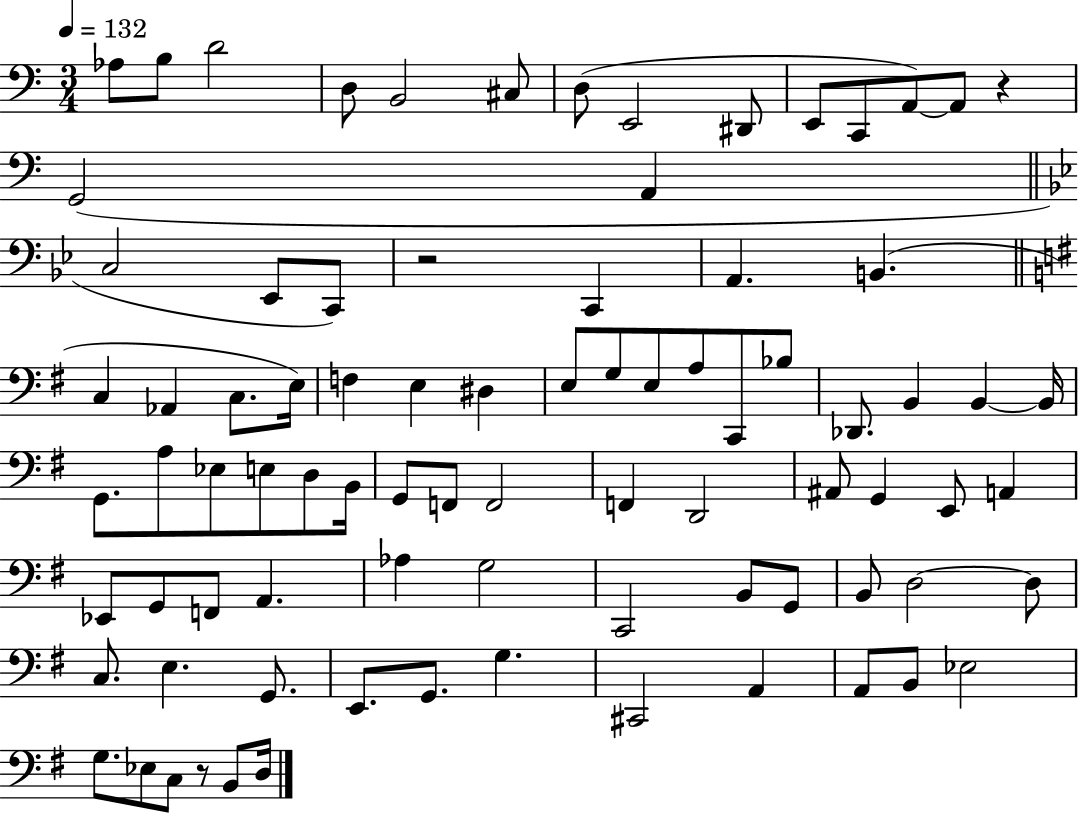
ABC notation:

X:1
T:
M:3/4
L:1/8
Q:1/4=132
K:C clef=bass
_A, B, D4 | D, B,,4 ^C, | (D, E,,4 ^D,, | E,, C,, A,,-) A,, z2 |
(G,,4 A,,2 ||
K:Bb clef=bass
C,4 E,, C,,) | z4 C,,2 | A,,3 (=B,,3 ||
K:Em clef=bass
C,2 _A,,2 C,3/2 E,/2) | =F,2 E,2 ^D,2 | E, G, E, A, C,, _B, | _D,,3/2 B,,2 B,,2- B,,/2 |
G,,3/2 A, _E, =E, D, B,,/2 | G,, =F,, =F,,4 | =F,,2 D,,4 | ^A,, G,,2 E,, =A,,2 |
_E,, G,, =F,, A,,3 | _A,2 G,4 | C,,4 B,, G,, | B,, D,4- D, |
C,3/2 E,3 G,,3/2 | E,,3/2 G,,3/2 G,3 | ^C,,4 A,,2 | A,, B,, _E,4 |
G,3/2 _E, C, z B,, D,/2 |]